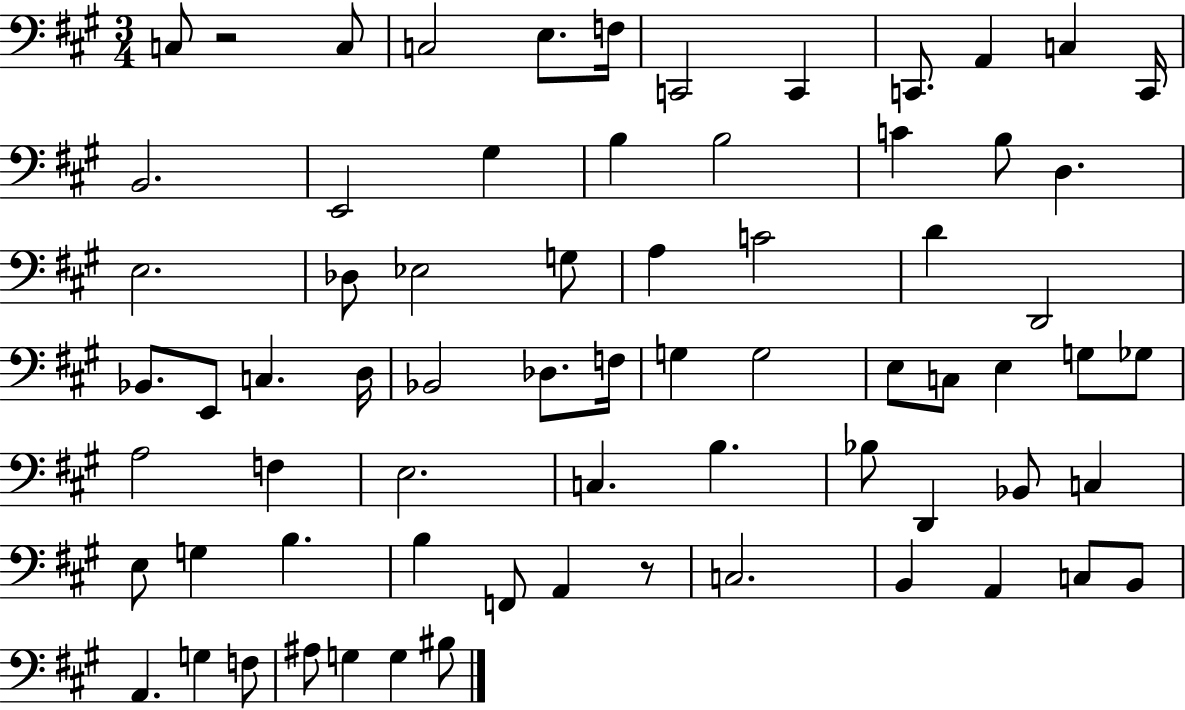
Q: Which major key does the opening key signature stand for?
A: A major